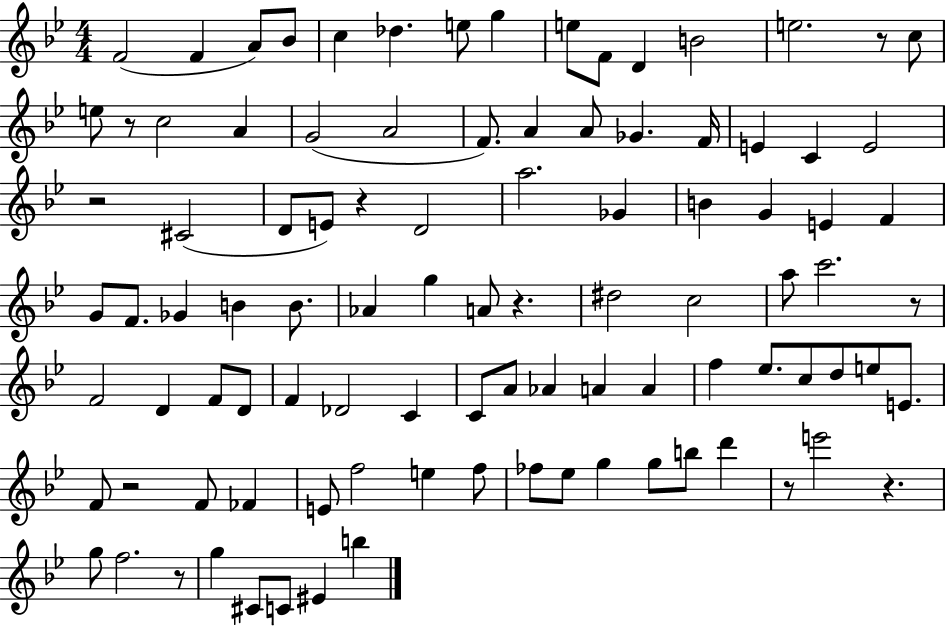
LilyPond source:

{
  \clef treble
  \numericTimeSignature
  \time 4/4
  \key bes \major
  f'2( f'4 a'8) bes'8 | c''4 des''4. e''8 g''4 | e''8 f'8 d'4 b'2 | e''2. r8 c''8 | \break e''8 r8 c''2 a'4 | g'2( a'2 | f'8.) a'4 a'8 ges'4. f'16 | e'4 c'4 e'2 | \break r2 cis'2( | d'8 e'8) r4 d'2 | a''2. ges'4 | b'4 g'4 e'4 f'4 | \break g'8 f'8. ges'4 b'4 b'8. | aes'4 g''4 a'8 r4. | dis''2 c''2 | a''8 c'''2. r8 | \break f'2 d'4 f'8 d'8 | f'4 des'2 c'4 | c'8 a'8 aes'4 a'4 a'4 | f''4 ees''8. c''8 d''8 e''8 e'8. | \break f'8 r2 f'8 fes'4 | e'8 f''2 e''4 f''8 | fes''8 ees''8 g''4 g''8 b''8 d'''4 | r8 e'''2 r4. | \break g''8 f''2. r8 | g''4 cis'8 c'8 eis'4 b''4 | \bar "|."
}